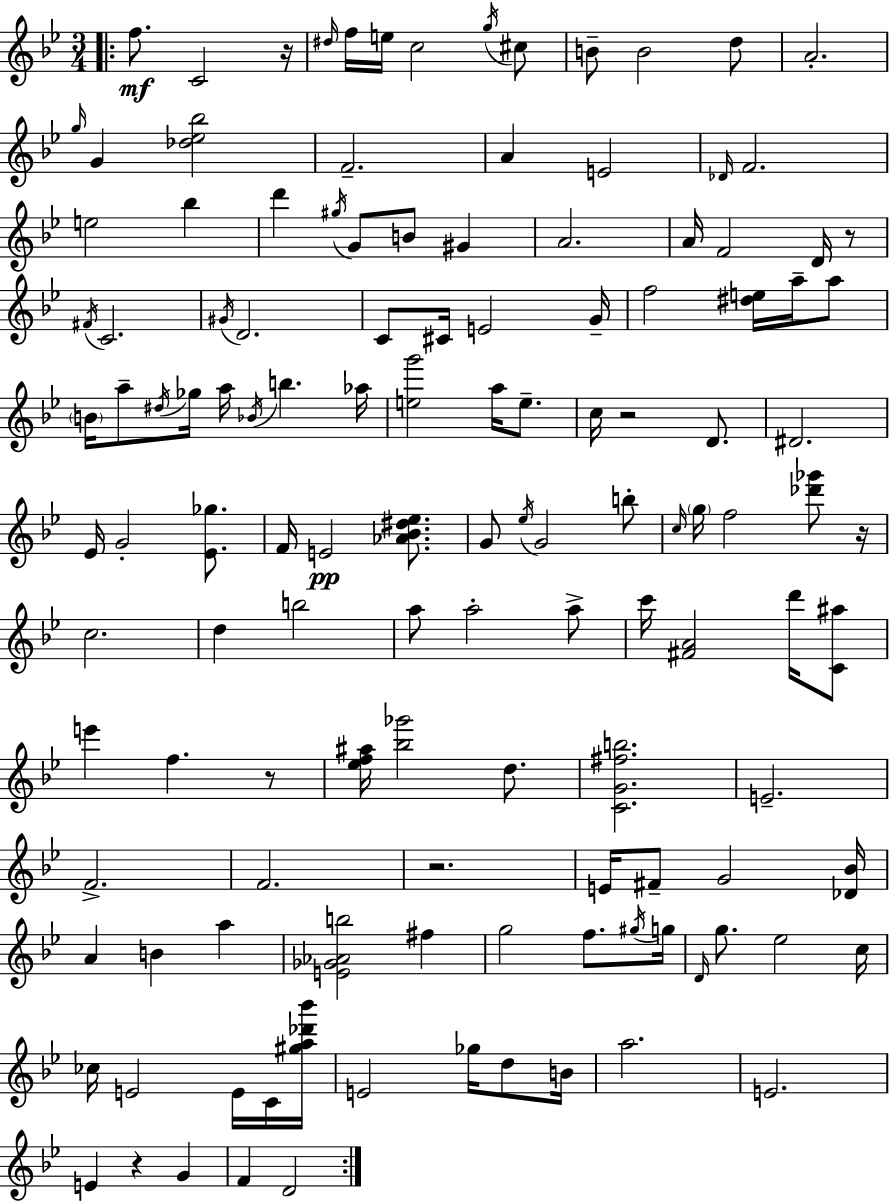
F5/e. C4/h R/s {D#5/s} F5/s E5/s C5/h {G5/s} C#5/e B4/e B4/h D5/e A4/h. {G5/s} G4/q [Db5,Eb5,Bb5]/h F4/h. A4/q E4/h {Db4/s} F4/h. E5/h Bb5/q D6/q {G#5/s} G4/e B4/e G#4/q A4/h. A4/s F4/h D4/s R/e {F#4/s} C4/h. {G#4/s} D4/h. C4/e C#4/s E4/h G4/s F5/h [D#5,E5]/s A5/s A5/e B4/s A5/e {D#5/s} Gb5/s A5/s {Bb4/s} B5/q. Ab5/s [E5,G6]/h A5/s E5/e. C5/s R/h D4/e. D#4/h. Eb4/s G4/h [Eb4,Gb5]/e. F4/s E4/h [Ab4,Bb4,D#5,Eb5]/e. G4/e {Eb5/s} G4/h B5/e {C5/s} G5/s F5/h [Db6,Gb6]/e R/s C5/h. D5/q B5/h A5/e A5/h A5/e C6/s [F#4,A4]/h D6/s [C4,A#5]/e E6/q F5/q. R/e [Eb5,F5,A#5]/s [Bb5,Gb6]/h D5/e. [C4,G4,F#5,B5]/h. E4/h. F4/h. F4/h. R/h. E4/s F#4/e G4/h [Db4,Bb4]/s A4/q B4/q A5/q [E4,Gb4,Ab4,B5]/h F#5/q G5/h F5/e. {G#5/s} G5/s {D4/s} G5/e. Eb5/h C5/s Cb5/s E4/h E4/s C4/s [G#5,A5,Db6,Bb6]/s E4/h Gb5/s D5/e B4/s A5/h. E4/h. E4/q R/q G4/q F4/q D4/h